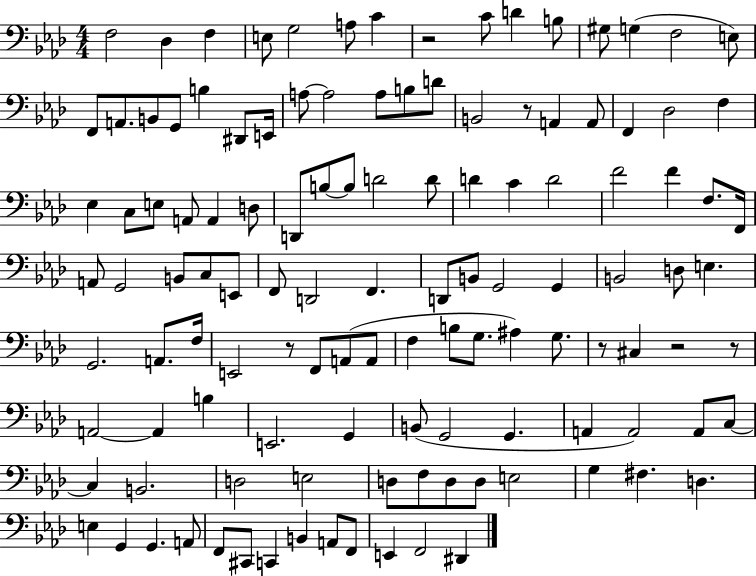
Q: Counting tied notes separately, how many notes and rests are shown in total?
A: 121